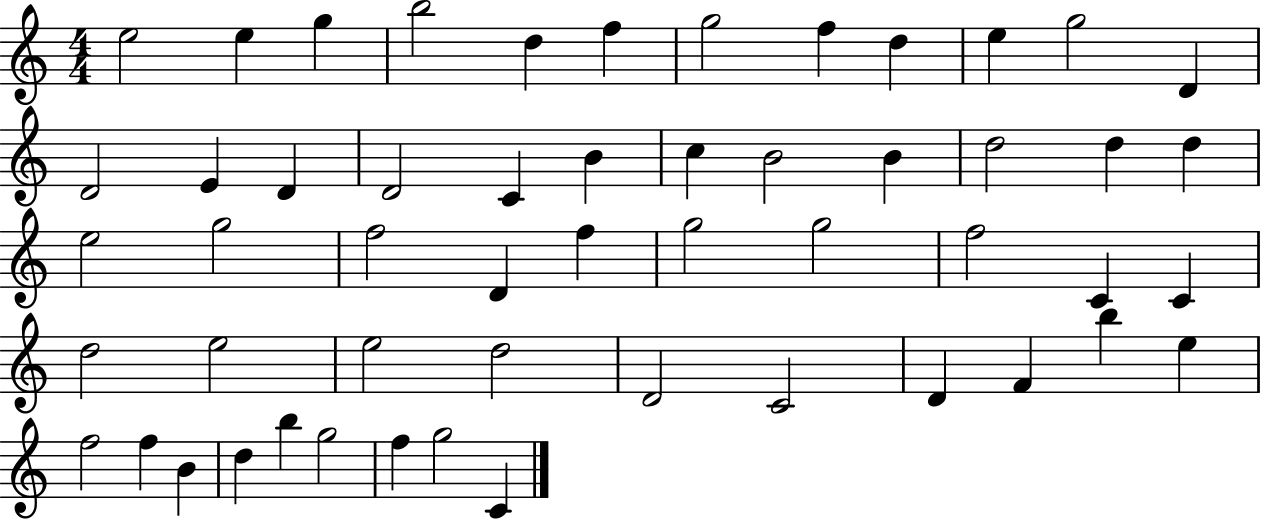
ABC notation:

X:1
T:
M:4/4
L:1/8
K:C
e4 e2 g2 | b4 d2 f2 | g4 f2 d2 | e2 g4 D2 |
D4 E2 D2 | D4 C2 B2 | c2 B4 B2 | d4 d2 d2 |
e4 g4 | f4 D2 f2 | g4 g4 | f4 C2 C2 |
d4 e4 | e4 d4 | D4 C4 | D2 F2 b2 e2 |
f4 f2 B2 | d2 b2 g4 | f2 g4 C2 |]